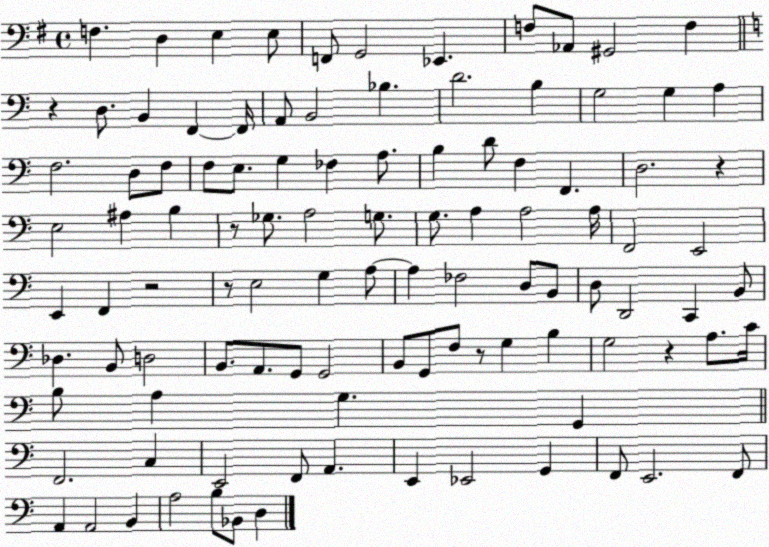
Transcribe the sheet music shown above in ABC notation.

X:1
T:
M:C
L:1/8
K:G clef=bass
=F,3 D,2 E,2 E, | =F,, G,,4 _E,,3 | =F, _A,, ^G,,4 =F,2 ||
K:C clef=bass
z2 D,3/2 B,,2 F,,2- F,,/2 | A,, B,,4 _B,3 | D6 B,2 | G,4 G,2 A,2 |
F,6 D, F, | F, E,3/2 G,2 _F,2 A,3/2 | B,2 D F,2 F,,3 | D,6 z2 |
E,4 ^A,2 B,2 | z _G,3/2 A,4 =G,3/2 | G,3/2 A,2 A,4 A,/2 | F,,4 E,,4 |
E,,2 F,,2 z4 | z E,4 G,2 A,- | A,2 _F,4 D, B,, | D, D,,4 C,,2 B,, |
_D,3 B,, =D,4 | B,,3/2 A,,3/2 G,, G,,4 | B,, G,, F, z G,2 B,2 | G,4 z2 A,3/2 C/2 |
B, A,2 G,3 G,,2 ||
K:C clef=bass
F,,6 C,2 | E,,4 F,, A,,3 | E,,2 _E,,4 G,,2 | F,, E,,6 F,, |
A,,2 A,,4 B,,2 | A,4 B, _B,, D,2 |]